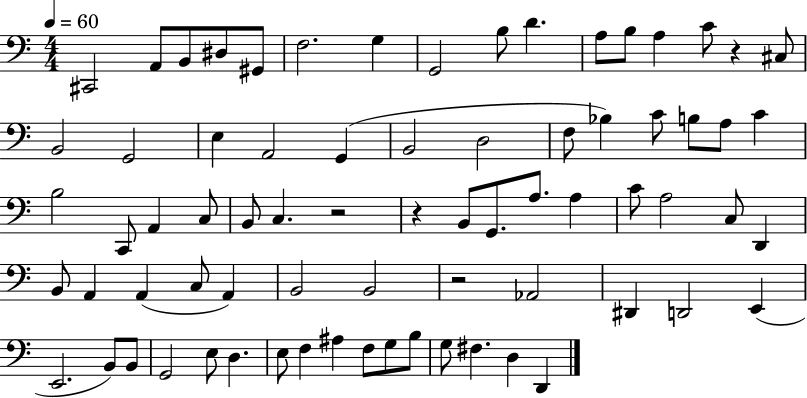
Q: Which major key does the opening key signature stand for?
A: C major